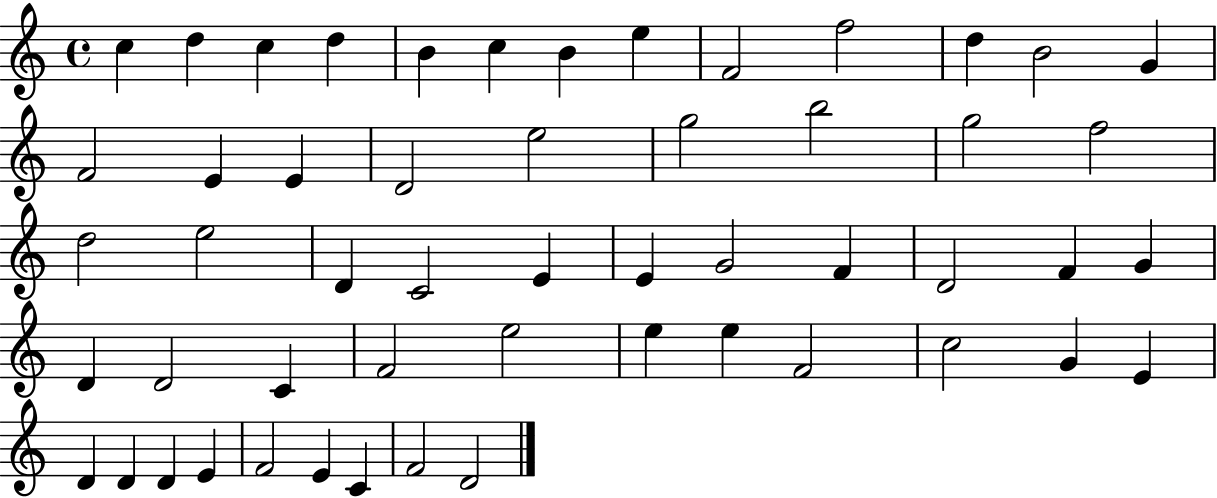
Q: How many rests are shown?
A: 0